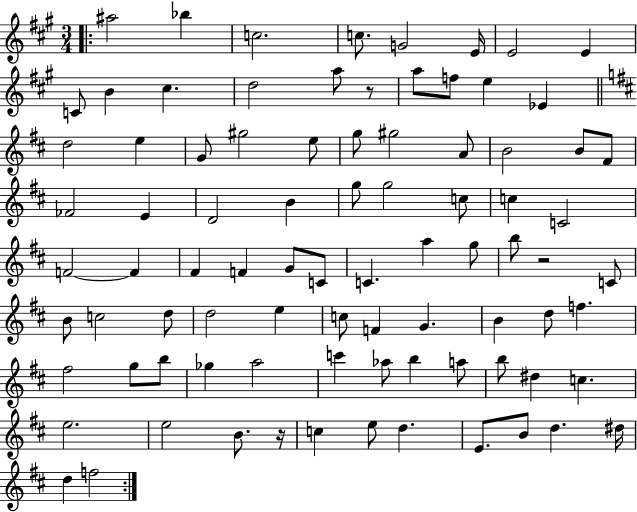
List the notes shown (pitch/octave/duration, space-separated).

A#5/h Bb5/q C5/h. C5/e. G4/h E4/s E4/h E4/q C4/e B4/q C#5/q. D5/h A5/e R/e A5/e F5/e E5/q Eb4/q D5/h E5/q G4/e G#5/h E5/e G5/e G#5/h A4/e B4/h B4/e F#4/e Fb4/h E4/q D4/h B4/q G5/e G5/h C5/e C5/q C4/h F4/h F4/q F#4/q F4/q G4/e C4/e C4/q. A5/q G5/e B5/e R/h C4/e B4/e C5/h D5/e D5/h E5/q C5/e F4/q G4/q. B4/q D5/e F5/q. F#5/h G5/e B5/e Gb5/q A5/h C6/q Ab5/e B5/q A5/e B5/e D#5/q C5/q. E5/h. E5/h B4/e. R/s C5/q E5/e D5/q. E4/e. B4/e D5/q. D#5/s D5/q F5/h